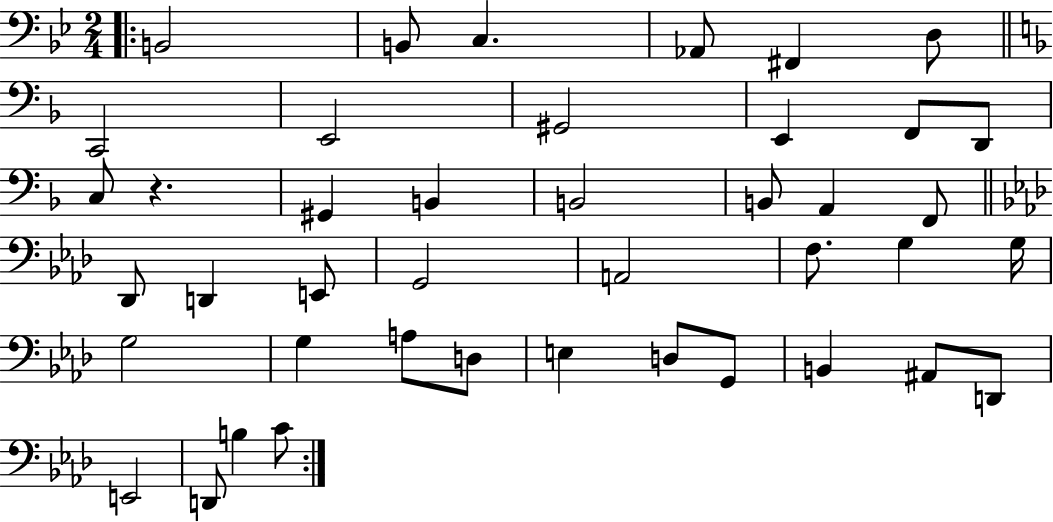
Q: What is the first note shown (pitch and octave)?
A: B2